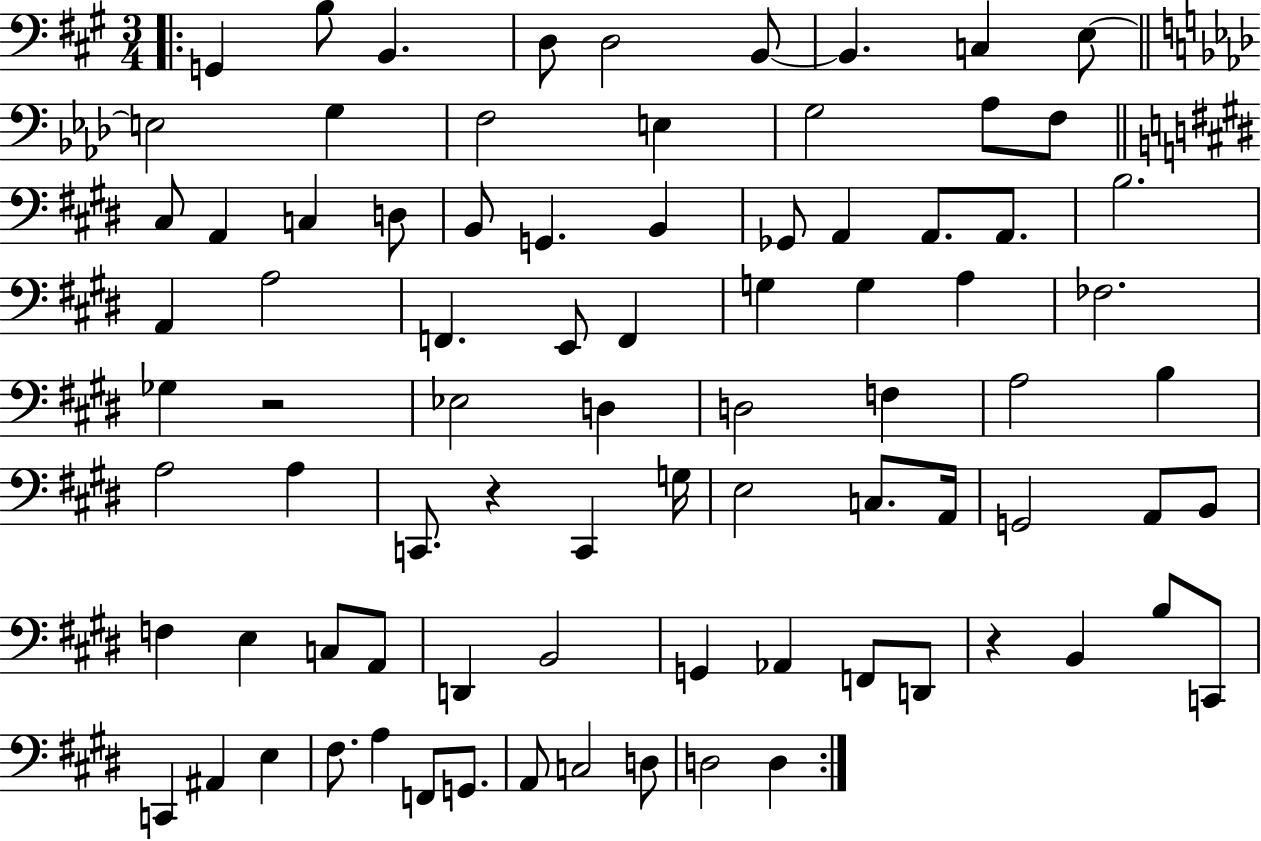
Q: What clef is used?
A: bass